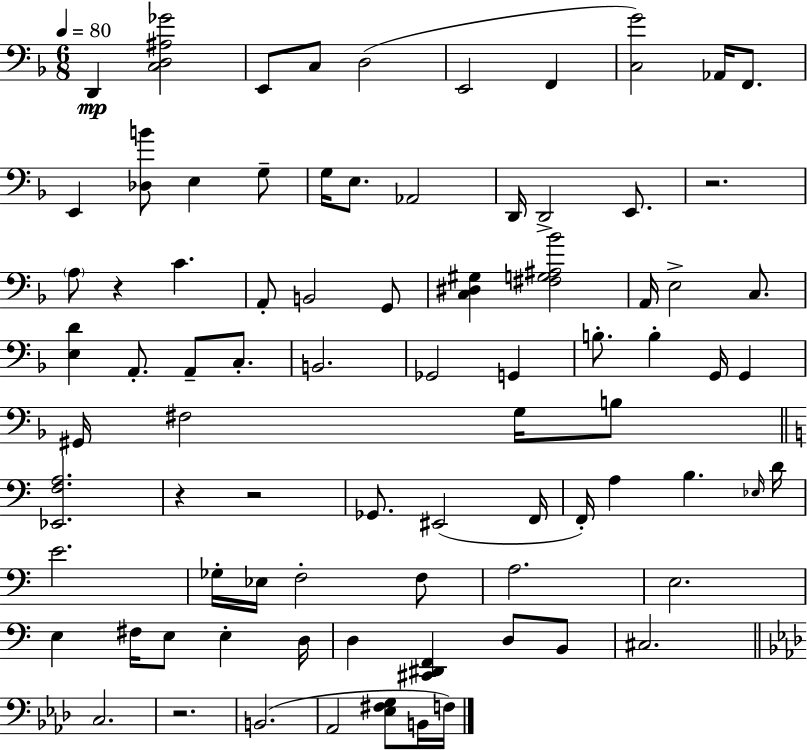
X:1
T:
M:6/8
L:1/8
Q:1/4=80
K:Dm clef=bass
!mp!D,,2 [C,D,^A,_G]4 | E,, C, (D,4 | E,,4 F,,2 | [C,G]4) _A,,/2 F,,3/2 |
E,,2 [_D,=B] E,2 !tenuto!G, | G,/2 E,3/2 _A,,4 | D,,/2 !accent!D,,4 E,,3/2 | z6 |
A, z2 C3 | .A,, =B,,4 G,, | [C,^D,^G,]2 [^F,=G,^A,B]4 | A,,/2 !accent!E,4 C,3/2 |
[E,D]2 .A,,3/2 !tenuto!A,, .C,3/2 | =B,,6 | _G,,4 =G,,2 | .=B,3/2 .=B,2 G,,/2 G,,2 |
^G,,/2 ^F,4 =G,/2 =B, ||
K:C clef=bass
[_E,,F,A,]6 | z2 z4 | _G,,3/2 (^E,,4 F,,/2 | .F,,/2) A,2 B,3 {_E,/2} D/2 |
E6 | ._G,/2 _E,/2 .F,4 F, | A,6 | E,6 |
E,2 ^F,/2 E, .E,2 D,/2 | D,2 [^C,,^D,,F,,]2 =D, B,, | ^C,6 ||
K:Ab clef=bass
C,6 | z6 | (=B,,6 | A,,4 [E,^F,G,] =B,,/2 =F,/2) |]